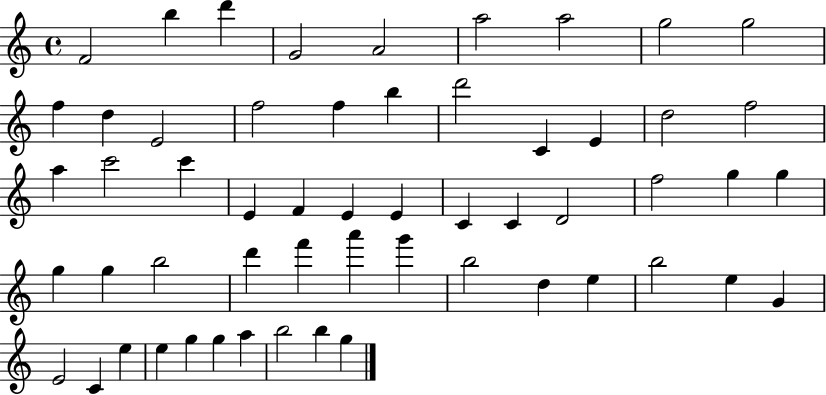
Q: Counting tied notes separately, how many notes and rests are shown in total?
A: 56